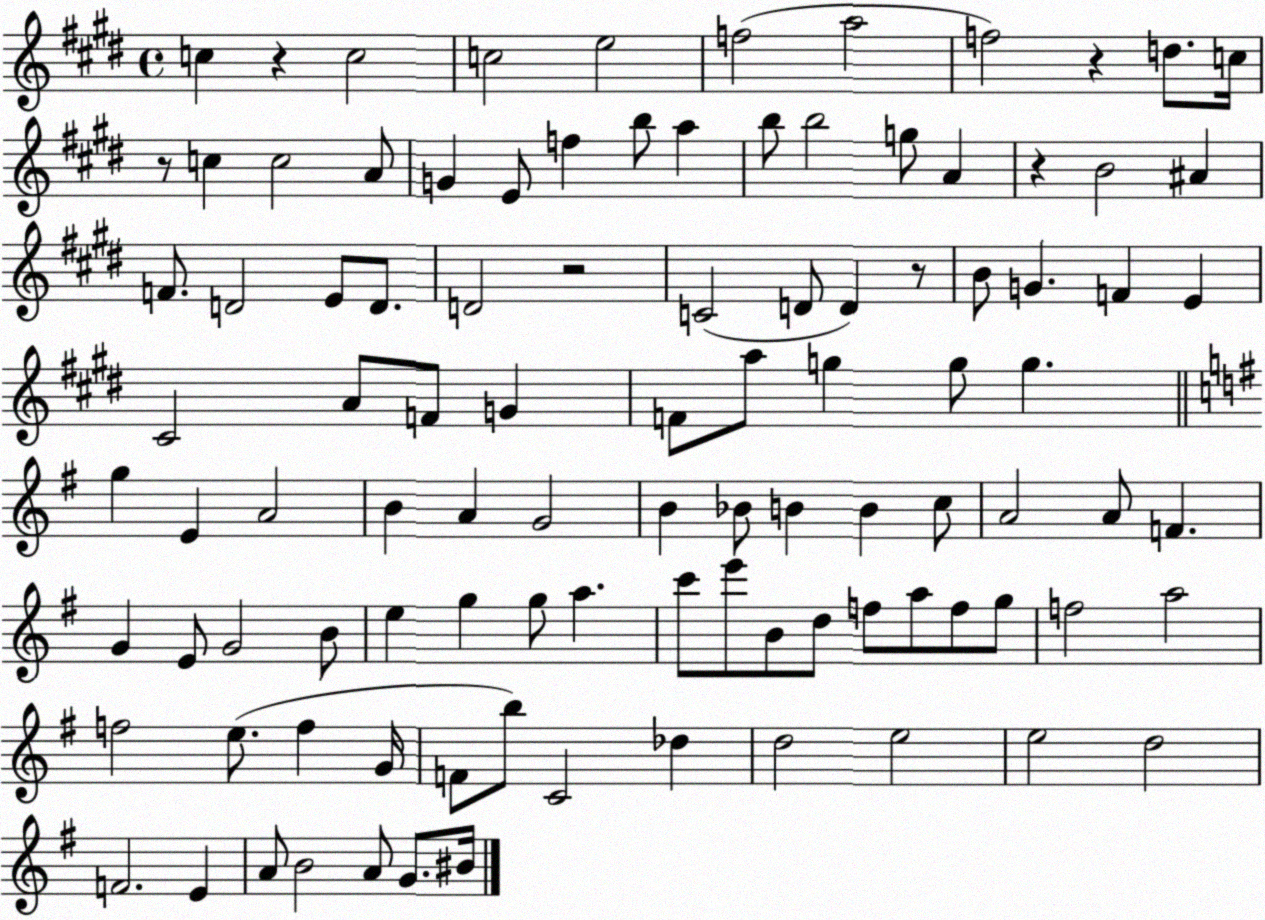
X:1
T:
M:C
L:1/8
K:E
=c2 z2 =c4 | =c4 e4 | (=f4 a4 | =f4) z2 =d3/2 =c/2 |
z =c2 =c4 A | =G2 E =f2 b a2 | b b4 =g A2 | z2 B4 ^A2 |
=F3/2 =D4 E =D3/2 | =D4 z4 | (=C4 =D =D2) z | B =G3 =F2 E2 |
C4 A =F =G2 | =F a =g2 =g =g3 ||
K:G
g2 E2 A4 | B2 A2 G4 | B2 _B =B2 =B2 c | A4 A =F3 |
G2 E G4 B | e2 g2 g a3 | c' e' B d =f a =f g | =f4 a4 |
=f4 (e3/2 =f2 G/2 | =F b) C4 _d2 | d4 e4 | e4 d4 |
=F6 E2 | A B4 A G3/2 ^B/2 |]